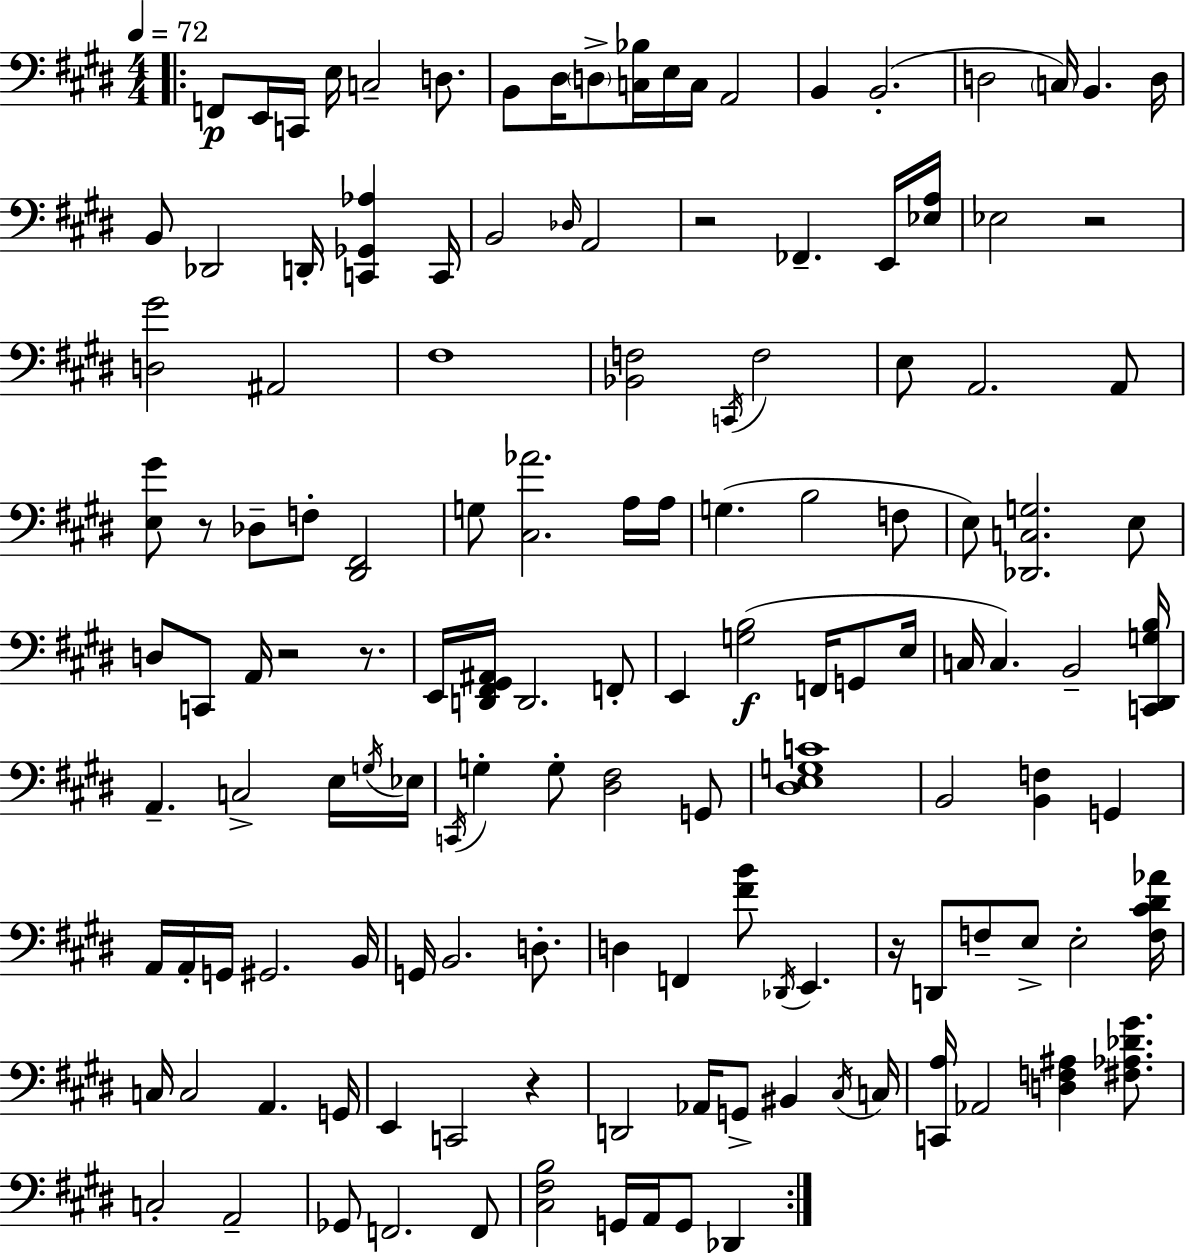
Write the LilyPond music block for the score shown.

{
  \clef bass
  \numericTimeSignature
  \time 4/4
  \key e \major
  \tempo 4 = 72
  \repeat volta 2 { \bar ".|:" f,8\p e,16 c,16 e16 c2-- d8. | b,8 dis16 \parenthesize d8-> <c bes>16 e16 c16 a,2 | b,4 b,2.-.( | d2 \parenthesize c16) b,4. d16 | \break b,8 des,2 d,16-. <c, ges, aes>4 c,16 | b,2 \grace { des16 } a,2 | r2 fes,4.-- e,16 <ees a>16 | ees2 r2 | \break <d gis'>2 ais,2 | fis1 | <bes, f>2 \acciaccatura { c,16 } f2 | e8 a,2. a,8 | \break <e gis'>8 r8 des8-- f8-. <dis, fis,>2 | g8 <cis aes'>2. a16 a16 | g4.( b2 f8 | e8) <des, c g>2. e8 | \break d8 c,8 a,16 r2 r8. | e,16 <d, fis, gis, ais,>16 d,2. f,8-. | e,4 <g b>2(\f f,16 g,8 e16 | c16 c4.) b,2-- <c, dis, g b>16 | \break a,4.-- c2-> e16 \acciaccatura { g16 } ees16 | \acciaccatura { c,16 } g4-. g8-. <dis fis>2 g,8 | <dis e g c'>1 | b,2 <b, f>4 g,4 | \break a,16 a,16-. g,16 gis,2. b,16 | g,16 b,2. d8.-. | d4 f,4 <fis' b'>8 \acciaccatura { des,16 } e,4. | r16 d,8 f8-- e8-> e2-. <f cis' dis' aes'>16 | \break c16 c2 a,4. g,16 | e,4 c,2 r4 | d,2 aes,16 g,8-> bis,4 \acciaccatura { cis16 } c16 | <c, a>16 aes,2 <d f ais>4 <fis aes des' gis'>8. | \break c2-. a,2-- | ges,8 f,2. f,8 | <cis fis b>2 g,16 a,16 g,8 des,4 | }
}